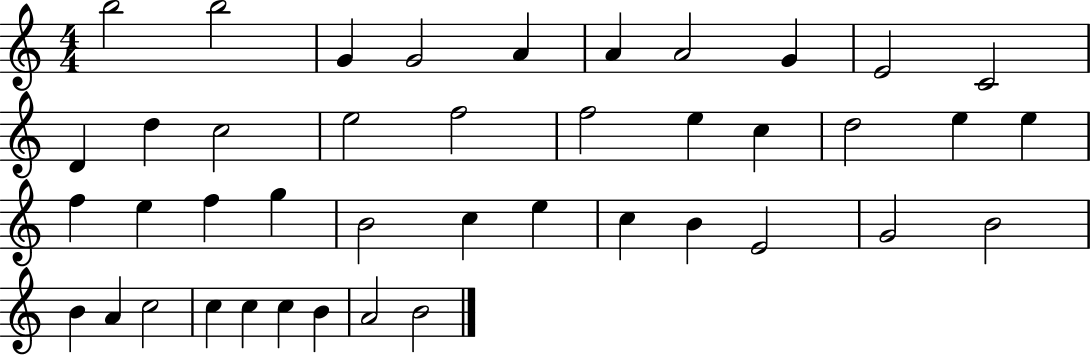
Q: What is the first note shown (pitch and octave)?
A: B5